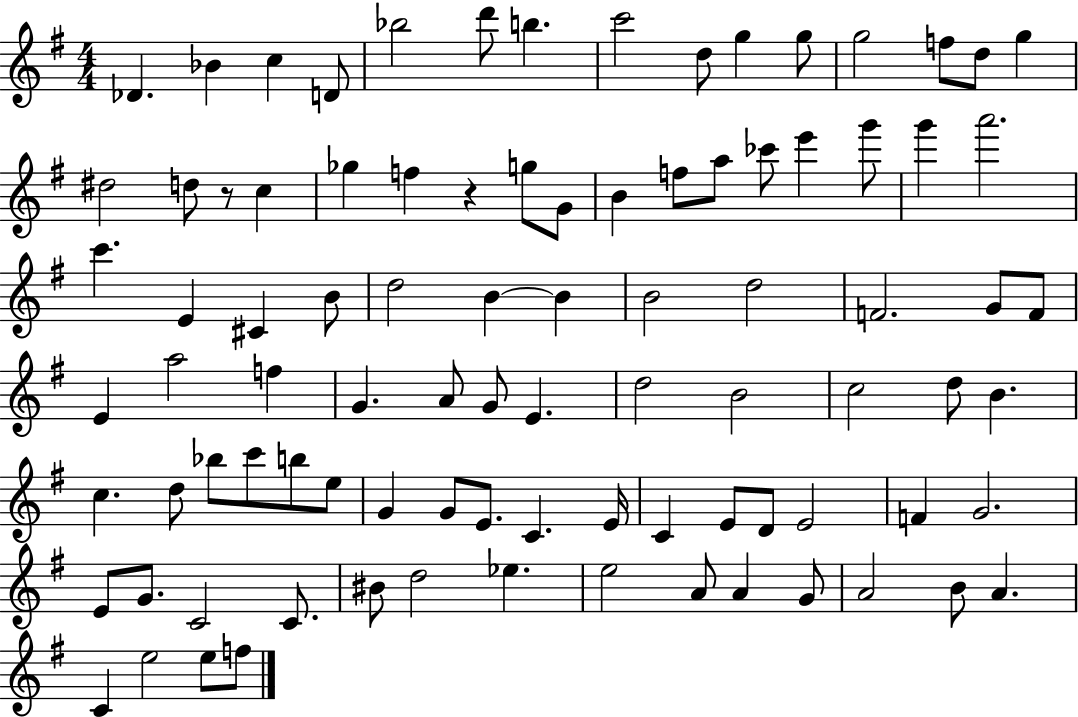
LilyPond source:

{
  \clef treble
  \numericTimeSignature
  \time 4/4
  \key g \major
  des'4. bes'4 c''4 d'8 | bes''2 d'''8 b''4. | c'''2 d''8 g''4 g''8 | g''2 f''8 d''8 g''4 | \break dis''2 d''8 r8 c''4 | ges''4 f''4 r4 g''8 g'8 | b'4 f''8 a''8 ces'''8 e'''4 g'''8 | g'''4 a'''2. | \break c'''4. e'4 cis'4 b'8 | d''2 b'4~ b'4 | b'2 d''2 | f'2. g'8 f'8 | \break e'4 a''2 f''4 | g'4. a'8 g'8 e'4. | d''2 b'2 | c''2 d''8 b'4. | \break c''4. d''8 bes''8 c'''8 b''8 e''8 | g'4 g'8 e'8. c'4. e'16 | c'4 e'8 d'8 e'2 | f'4 g'2. | \break e'8 g'8. c'2 c'8. | bis'8 d''2 ees''4. | e''2 a'8 a'4 g'8 | a'2 b'8 a'4. | \break c'4 e''2 e''8 f''8 | \bar "|."
}